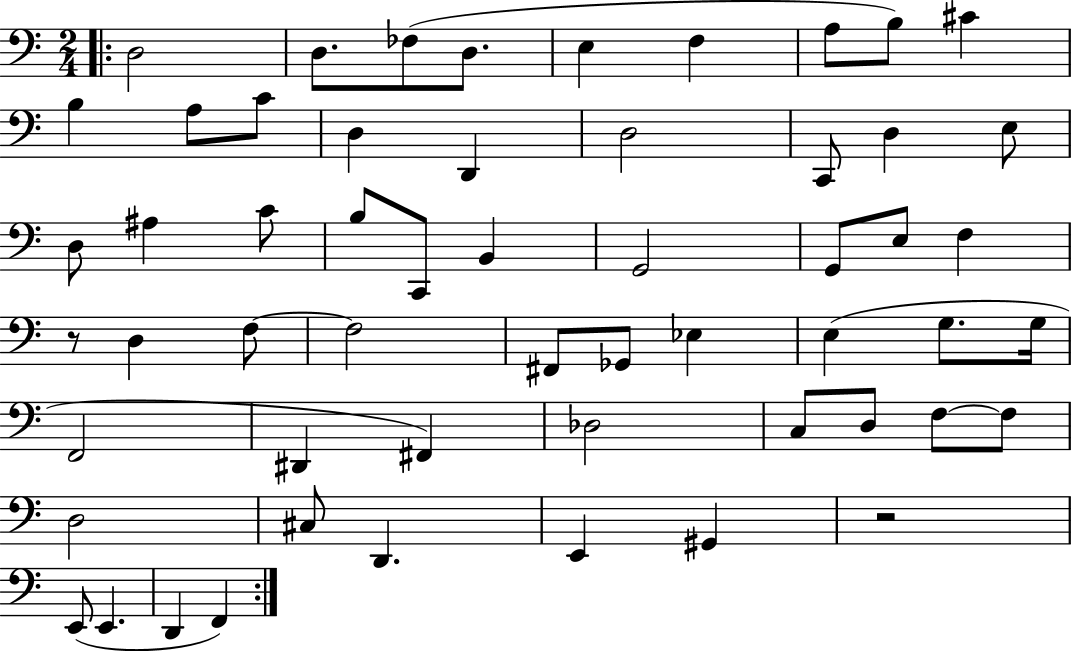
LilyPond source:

{
  \clef bass
  \numericTimeSignature
  \time 2/4
  \key c \major
  \repeat volta 2 { \bar ".|:" d2 | d8. fes8( d8. | e4 f4 | a8 b8) cis'4 | \break b4 a8 c'8 | d4 d,4 | d2 | c,8 d4 e8 | \break d8 ais4 c'8 | b8 c,8 b,4 | g,2 | g,8 e8 f4 | \break r8 d4 f8~ | f2 | fis,8 ges,8 ees4 | e4( g8. g16 | \break f,2 | dis,4 fis,4) | des2 | c8 d8 f8~ f8 | \break d2 | cis8 d,4. | e,4 gis,4 | r2 | \break e,8( e,4. | d,4 f,4) | }
}